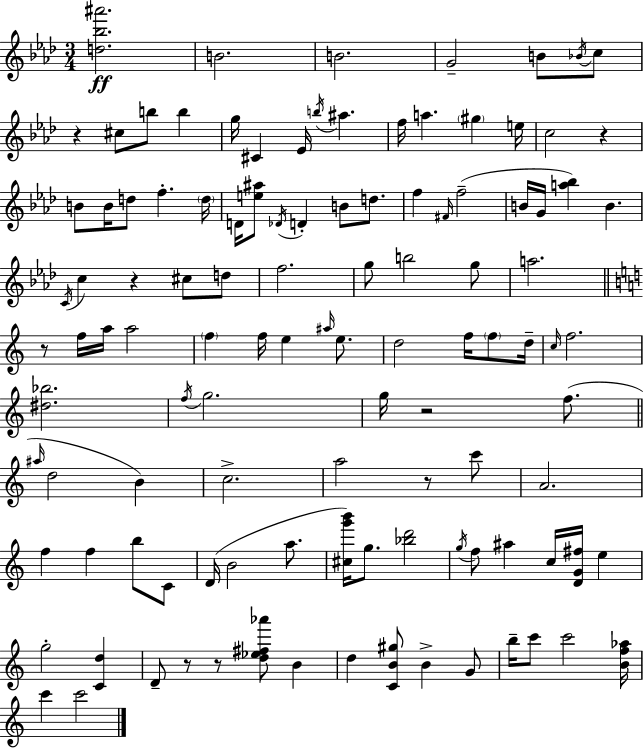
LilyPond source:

{
  \clef treble
  \numericTimeSignature
  \time 3/4
  \key f \minor
  <d'' bes'' ais'''>2.\ff | b'2. | b'2. | g'2-- b'8 \acciaccatura { bes'16 } c''8 | \break r4 cis''8 b''8 b''4 | g''16 cis'4 ees'16 \acciaccatura { b''16 } ais''4. | f''16 a''4. \parenthesize gis''4 e''16 | c''2 r4 | \break b'8 b'16 d''8 f''4.-. \parenthesize d''16 | d'16 <e'' ais''>8 \acciaccatura { des'16 } d'4-. b'8 d''8. | f''4 \grace { fis'16 } f''2--( | b'16 g'16 <a'' bes''>4) b'4. | \break \acciaccatura { c'16 } c''4 r4 cis''8 d''8 | f''2. | g''8 b''2 g''8 | a''2. | \break \bar "||" \break \key a \minor r8 f''16 a''16 a''2 | \parenthesize f''4 f''16 e''4 \grace { ais''16 } e''8. | d''2 f''16 \parenthesize f''8 d''16-- | \grace { c''16 } f''2. | \break <dis'' bes''>2. | \acciaccatura { f''16 } g''2. | g''16 r2 f''8.( | \bar "||" \break \key a \minor \grace { ais''16 } d''2 b'4) | c''2.-> | a''2 r8 c'''8 | a'2. | \break f''4 f''4 b''8 c'8 | d'16( b'2 a''8. | <cis'' g''' b'''>16) g''8. <bes'' d'''>2 | \acciaccatura { g''16 } f''8 ais''4 c''16 <d' g' fis''>16 e''4 | \break g''2-. <c' d''>4 | d'8-- r8 r8 <d'' ees'' fis'' aes'''>8 b'4 | d''4 <c' b' gis''>8 b'4-> g'8 | b''16-- c'''8 c'''2 <b' f'' aes''>16 | \break c'''4 c'''2 | \bar "|."
}